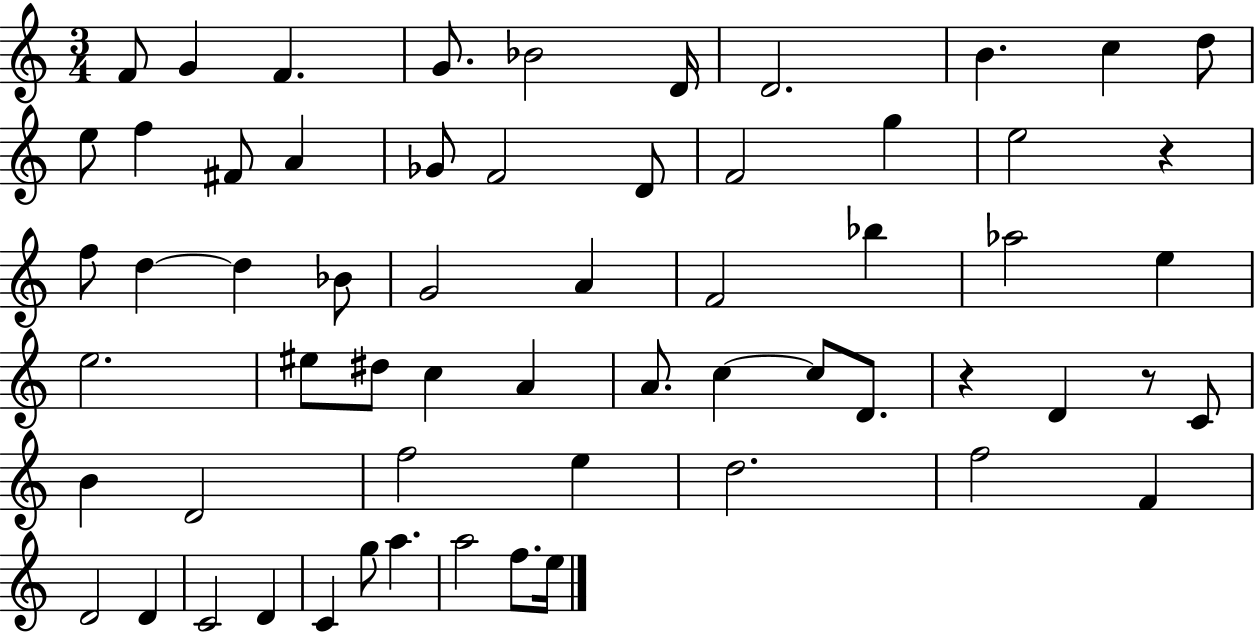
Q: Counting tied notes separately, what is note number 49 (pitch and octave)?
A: D4